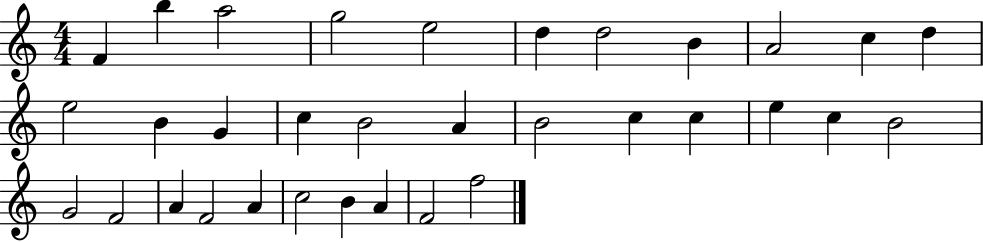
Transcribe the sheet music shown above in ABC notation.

X:1
T:
M:4/4
L:1/8
K:C
F2 b2 a4 | g4 e4 | d2 d4 B2 | A4 c2 d2 |
e4 B2 G2 | c2 B4 A2 | B4 c2 c2 | e2 c2 B4 |
G4 F4 | A2 F4 A2 | c4 B2 A2 | F4 f4 |]